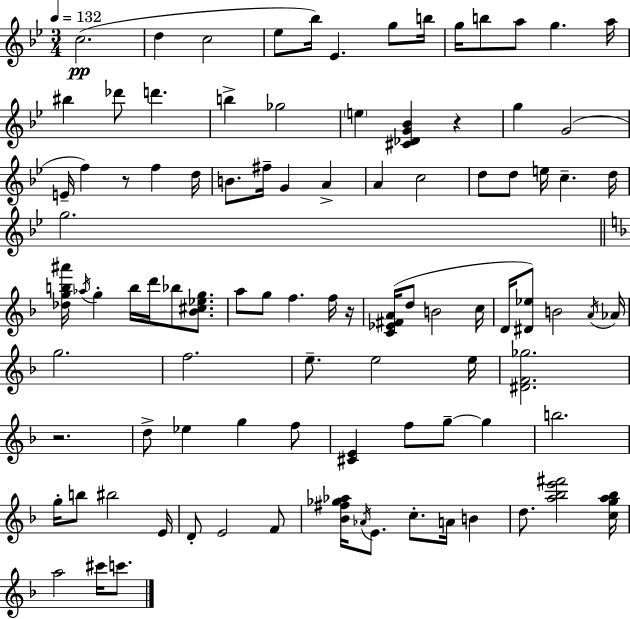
C5/h. D5/q C5/h Eb5/e Bb5/s Eb4/q. G5/e B5/s G5/s B5/e A5/e G5/q. A5/s B#5/q Db6/e D6/q. B5/q Gb5/h E5/q [C#4,Db4,G4,Bb4]/q R/q G5/q G4/h E4/s F5/q R/e F5/q D5/s B4/e. F#5/s G4/q A4/q A4/q C5/h D5/e D5/e E5/s C5/q. D5/s G5/h. [Db5,G5,B5,A#6]/s {Ab5/s} G5/q B5/s D6/s Bb5/e [Bb4,C#5,Eb5,G5]/e. A5/e G5/e F5/q. F5/s R/s [C4,Eb4,F#4,A4]/s D5/e B4/h C5/s D4/s [D#4,Eb5]/e B4/h {A4/s} Ab4/s G5/h. F5/h. E5/e. E5/h E5/s [D#4,F4,Gb5]/h. R/h. D5/e Eb5/q G5/q F5/e [C#4,E4]/q F5/e G5/e G5/q B5/h. G5/s B5/e B#5/h E4/s D4/e E4/h F4/e [Bb4,F#5,Gb5,Ab5]/s {Ab4/s} E4/e. C5/e. A4/s B4/q D5/e. [A5,Bb5,E6,F#6]/h [C5,G5,A5,Bb5]/s A5/h C#6/s C6/e.